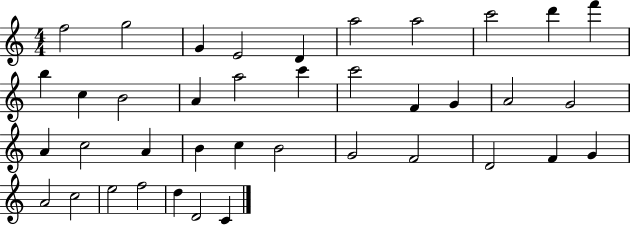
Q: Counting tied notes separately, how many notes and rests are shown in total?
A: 39